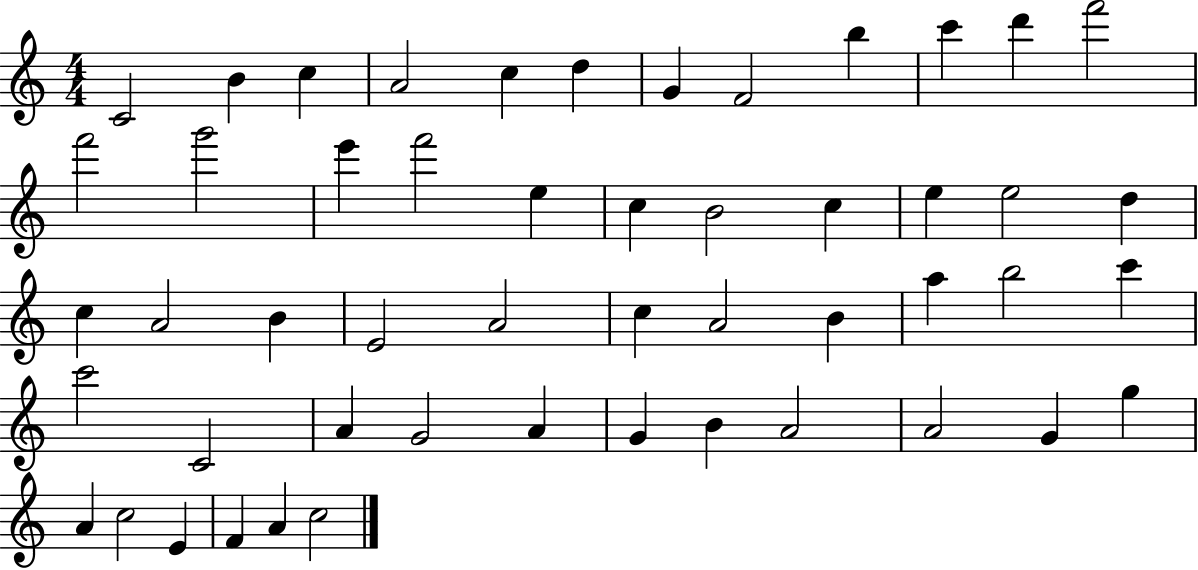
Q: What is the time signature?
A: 4/4